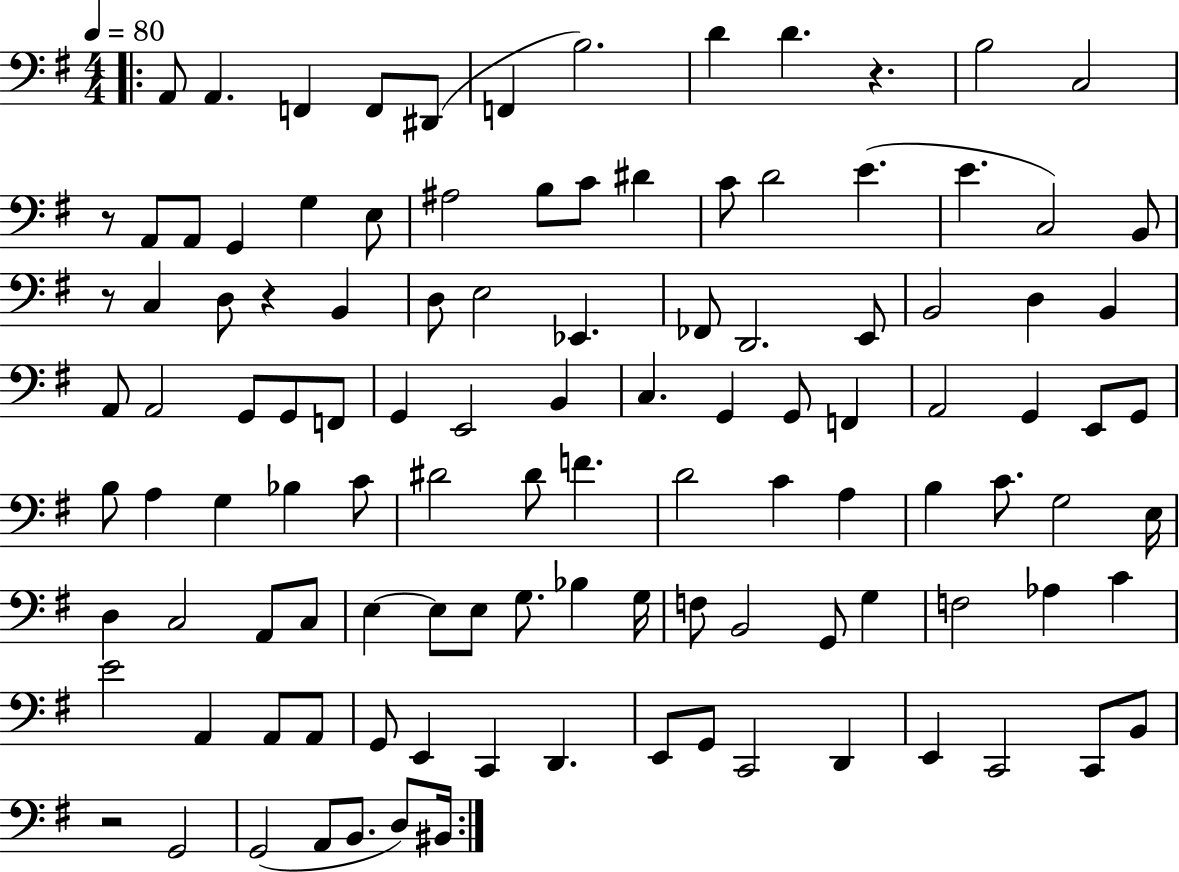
A2/e A2/q. F2/q F2/e D#2/e F2/q B3/h. D4/q D4/q. R/q. B3/h C3/h R/e A2/e A2/e G2/q G3/q E3/e A#3/h B3/e C4/e D#4/q C4/e D4/h E4/q. E4/q. C3/h B2/e R/e C3/q D3/e R/q B2/q D3/e E3/h Eb2/q. Fb2/e D2/h. E2/e B2/h D3/q B2/q A2/e A2/h G2/e G2/e F2/e G2/q E2/h B2/q C3/q. G2/q G2/e F2/q A2/h G2/q E2/e G2/e B3/e A3/q G3/q Bb3/q C4/e D#4/h D#4/e F4/q. D4/h C4/q A3/q B3/q C4/e. G3/h E3/s D3/q C3/h A2/e C3/e E3/q E3/e E3/e G3/e. Bb3/q G3/s F3/e B2/h G2/e G3/q F3/h Ab3/q C4/q E4/h A2/q A2/e A2/e G2/e E2/q C2/q D2/q. E2/e G2/e C2/h D2/q E2/q C2/h C2/e B2/e R/h G2/h G2/h A2/e B2/e. D3/e B#2/s